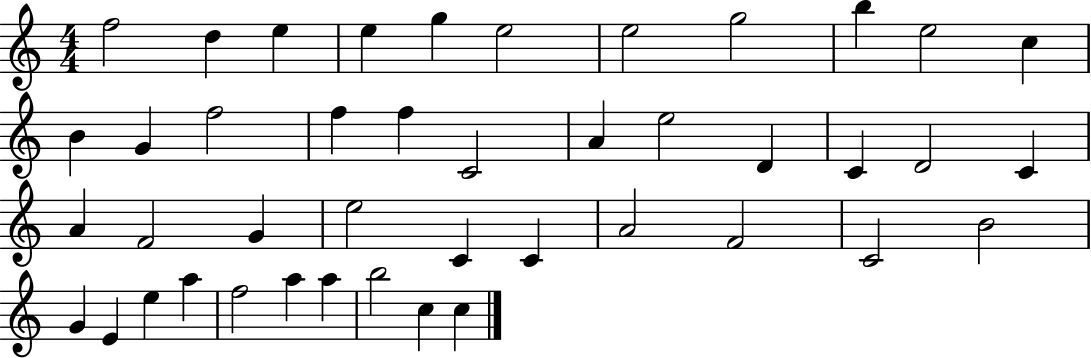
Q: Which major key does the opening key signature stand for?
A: C major